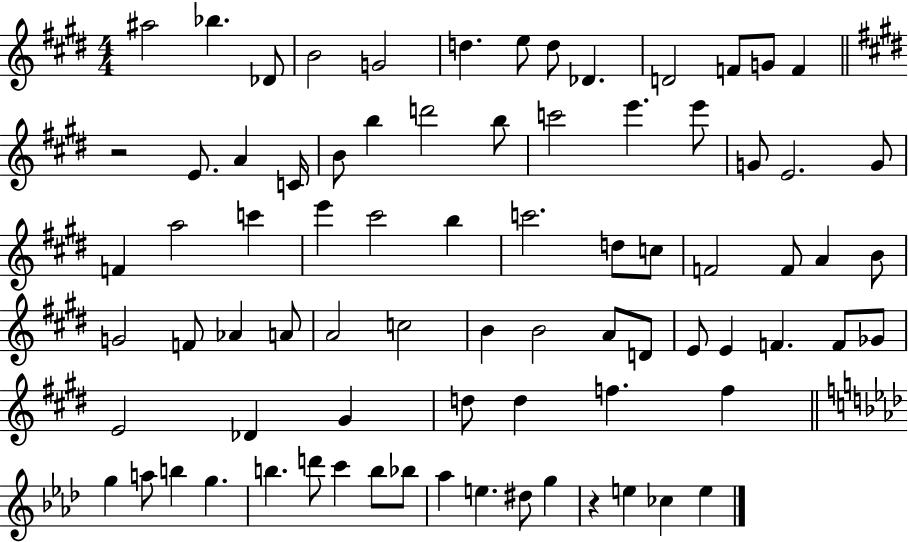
A#5/h Bb5/q. Db4/e B4/h G4/h D5/q. E5/e D5/e Db4/q. D4/h F4/e G4/e F4/q R/h E4/e. A4/q C4/s B4/e B5/q D6/h B5/e C6/h E6/q. E6/e G4/e E4/h. G4/e F4/q A5/h C6/q E6/q C#6/h B5/q C6/h. D5/e C5/e F4/h F4/e A4/q B4/e G4/h F4/e Ab4/q A4/e A4/h C5/h B4/q B4/h A4/e D4/e E4/e E4/q F4/q. F4/e Gb4/e E4/h Db4/q G#4/q D5/e D5/q F5/q. F5/q G5/q A5/e B5/q G5/q. B5/q. D6/e C6/q B5/e Bb5/e Ab5/q E5/q. D#5/e G5/q R/q E5/q Cb5/q E5/q